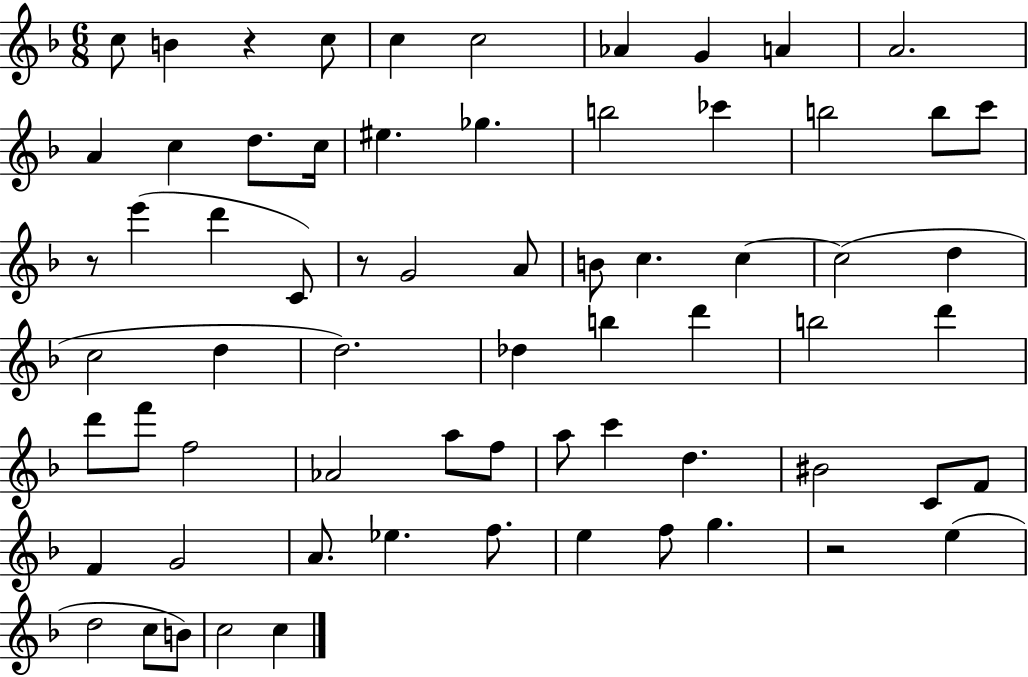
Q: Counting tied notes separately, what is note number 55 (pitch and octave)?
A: F5